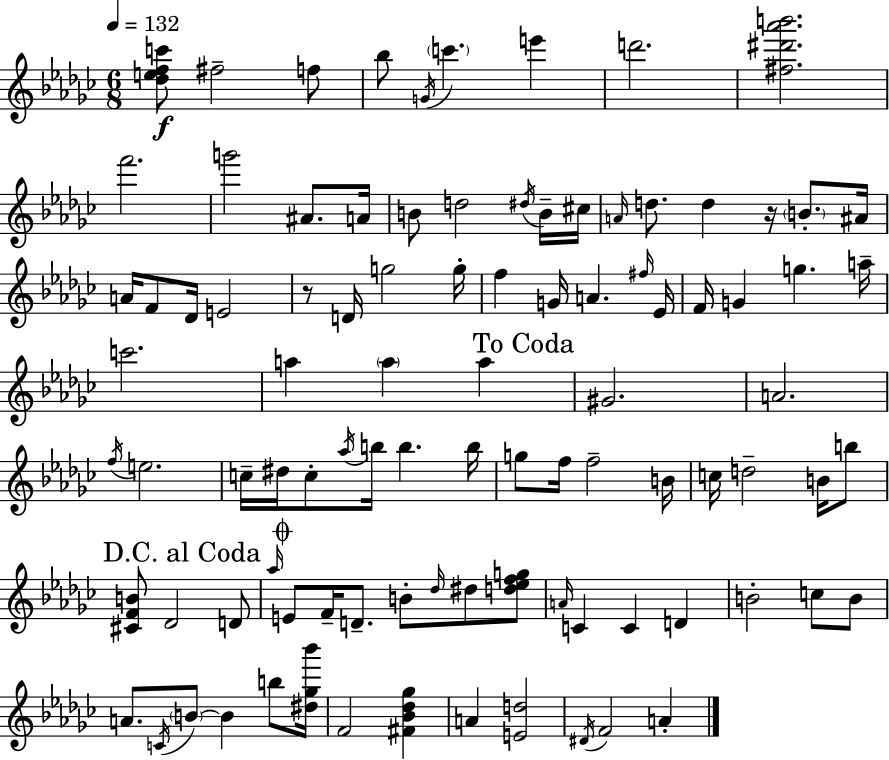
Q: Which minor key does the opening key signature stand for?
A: Eb minor